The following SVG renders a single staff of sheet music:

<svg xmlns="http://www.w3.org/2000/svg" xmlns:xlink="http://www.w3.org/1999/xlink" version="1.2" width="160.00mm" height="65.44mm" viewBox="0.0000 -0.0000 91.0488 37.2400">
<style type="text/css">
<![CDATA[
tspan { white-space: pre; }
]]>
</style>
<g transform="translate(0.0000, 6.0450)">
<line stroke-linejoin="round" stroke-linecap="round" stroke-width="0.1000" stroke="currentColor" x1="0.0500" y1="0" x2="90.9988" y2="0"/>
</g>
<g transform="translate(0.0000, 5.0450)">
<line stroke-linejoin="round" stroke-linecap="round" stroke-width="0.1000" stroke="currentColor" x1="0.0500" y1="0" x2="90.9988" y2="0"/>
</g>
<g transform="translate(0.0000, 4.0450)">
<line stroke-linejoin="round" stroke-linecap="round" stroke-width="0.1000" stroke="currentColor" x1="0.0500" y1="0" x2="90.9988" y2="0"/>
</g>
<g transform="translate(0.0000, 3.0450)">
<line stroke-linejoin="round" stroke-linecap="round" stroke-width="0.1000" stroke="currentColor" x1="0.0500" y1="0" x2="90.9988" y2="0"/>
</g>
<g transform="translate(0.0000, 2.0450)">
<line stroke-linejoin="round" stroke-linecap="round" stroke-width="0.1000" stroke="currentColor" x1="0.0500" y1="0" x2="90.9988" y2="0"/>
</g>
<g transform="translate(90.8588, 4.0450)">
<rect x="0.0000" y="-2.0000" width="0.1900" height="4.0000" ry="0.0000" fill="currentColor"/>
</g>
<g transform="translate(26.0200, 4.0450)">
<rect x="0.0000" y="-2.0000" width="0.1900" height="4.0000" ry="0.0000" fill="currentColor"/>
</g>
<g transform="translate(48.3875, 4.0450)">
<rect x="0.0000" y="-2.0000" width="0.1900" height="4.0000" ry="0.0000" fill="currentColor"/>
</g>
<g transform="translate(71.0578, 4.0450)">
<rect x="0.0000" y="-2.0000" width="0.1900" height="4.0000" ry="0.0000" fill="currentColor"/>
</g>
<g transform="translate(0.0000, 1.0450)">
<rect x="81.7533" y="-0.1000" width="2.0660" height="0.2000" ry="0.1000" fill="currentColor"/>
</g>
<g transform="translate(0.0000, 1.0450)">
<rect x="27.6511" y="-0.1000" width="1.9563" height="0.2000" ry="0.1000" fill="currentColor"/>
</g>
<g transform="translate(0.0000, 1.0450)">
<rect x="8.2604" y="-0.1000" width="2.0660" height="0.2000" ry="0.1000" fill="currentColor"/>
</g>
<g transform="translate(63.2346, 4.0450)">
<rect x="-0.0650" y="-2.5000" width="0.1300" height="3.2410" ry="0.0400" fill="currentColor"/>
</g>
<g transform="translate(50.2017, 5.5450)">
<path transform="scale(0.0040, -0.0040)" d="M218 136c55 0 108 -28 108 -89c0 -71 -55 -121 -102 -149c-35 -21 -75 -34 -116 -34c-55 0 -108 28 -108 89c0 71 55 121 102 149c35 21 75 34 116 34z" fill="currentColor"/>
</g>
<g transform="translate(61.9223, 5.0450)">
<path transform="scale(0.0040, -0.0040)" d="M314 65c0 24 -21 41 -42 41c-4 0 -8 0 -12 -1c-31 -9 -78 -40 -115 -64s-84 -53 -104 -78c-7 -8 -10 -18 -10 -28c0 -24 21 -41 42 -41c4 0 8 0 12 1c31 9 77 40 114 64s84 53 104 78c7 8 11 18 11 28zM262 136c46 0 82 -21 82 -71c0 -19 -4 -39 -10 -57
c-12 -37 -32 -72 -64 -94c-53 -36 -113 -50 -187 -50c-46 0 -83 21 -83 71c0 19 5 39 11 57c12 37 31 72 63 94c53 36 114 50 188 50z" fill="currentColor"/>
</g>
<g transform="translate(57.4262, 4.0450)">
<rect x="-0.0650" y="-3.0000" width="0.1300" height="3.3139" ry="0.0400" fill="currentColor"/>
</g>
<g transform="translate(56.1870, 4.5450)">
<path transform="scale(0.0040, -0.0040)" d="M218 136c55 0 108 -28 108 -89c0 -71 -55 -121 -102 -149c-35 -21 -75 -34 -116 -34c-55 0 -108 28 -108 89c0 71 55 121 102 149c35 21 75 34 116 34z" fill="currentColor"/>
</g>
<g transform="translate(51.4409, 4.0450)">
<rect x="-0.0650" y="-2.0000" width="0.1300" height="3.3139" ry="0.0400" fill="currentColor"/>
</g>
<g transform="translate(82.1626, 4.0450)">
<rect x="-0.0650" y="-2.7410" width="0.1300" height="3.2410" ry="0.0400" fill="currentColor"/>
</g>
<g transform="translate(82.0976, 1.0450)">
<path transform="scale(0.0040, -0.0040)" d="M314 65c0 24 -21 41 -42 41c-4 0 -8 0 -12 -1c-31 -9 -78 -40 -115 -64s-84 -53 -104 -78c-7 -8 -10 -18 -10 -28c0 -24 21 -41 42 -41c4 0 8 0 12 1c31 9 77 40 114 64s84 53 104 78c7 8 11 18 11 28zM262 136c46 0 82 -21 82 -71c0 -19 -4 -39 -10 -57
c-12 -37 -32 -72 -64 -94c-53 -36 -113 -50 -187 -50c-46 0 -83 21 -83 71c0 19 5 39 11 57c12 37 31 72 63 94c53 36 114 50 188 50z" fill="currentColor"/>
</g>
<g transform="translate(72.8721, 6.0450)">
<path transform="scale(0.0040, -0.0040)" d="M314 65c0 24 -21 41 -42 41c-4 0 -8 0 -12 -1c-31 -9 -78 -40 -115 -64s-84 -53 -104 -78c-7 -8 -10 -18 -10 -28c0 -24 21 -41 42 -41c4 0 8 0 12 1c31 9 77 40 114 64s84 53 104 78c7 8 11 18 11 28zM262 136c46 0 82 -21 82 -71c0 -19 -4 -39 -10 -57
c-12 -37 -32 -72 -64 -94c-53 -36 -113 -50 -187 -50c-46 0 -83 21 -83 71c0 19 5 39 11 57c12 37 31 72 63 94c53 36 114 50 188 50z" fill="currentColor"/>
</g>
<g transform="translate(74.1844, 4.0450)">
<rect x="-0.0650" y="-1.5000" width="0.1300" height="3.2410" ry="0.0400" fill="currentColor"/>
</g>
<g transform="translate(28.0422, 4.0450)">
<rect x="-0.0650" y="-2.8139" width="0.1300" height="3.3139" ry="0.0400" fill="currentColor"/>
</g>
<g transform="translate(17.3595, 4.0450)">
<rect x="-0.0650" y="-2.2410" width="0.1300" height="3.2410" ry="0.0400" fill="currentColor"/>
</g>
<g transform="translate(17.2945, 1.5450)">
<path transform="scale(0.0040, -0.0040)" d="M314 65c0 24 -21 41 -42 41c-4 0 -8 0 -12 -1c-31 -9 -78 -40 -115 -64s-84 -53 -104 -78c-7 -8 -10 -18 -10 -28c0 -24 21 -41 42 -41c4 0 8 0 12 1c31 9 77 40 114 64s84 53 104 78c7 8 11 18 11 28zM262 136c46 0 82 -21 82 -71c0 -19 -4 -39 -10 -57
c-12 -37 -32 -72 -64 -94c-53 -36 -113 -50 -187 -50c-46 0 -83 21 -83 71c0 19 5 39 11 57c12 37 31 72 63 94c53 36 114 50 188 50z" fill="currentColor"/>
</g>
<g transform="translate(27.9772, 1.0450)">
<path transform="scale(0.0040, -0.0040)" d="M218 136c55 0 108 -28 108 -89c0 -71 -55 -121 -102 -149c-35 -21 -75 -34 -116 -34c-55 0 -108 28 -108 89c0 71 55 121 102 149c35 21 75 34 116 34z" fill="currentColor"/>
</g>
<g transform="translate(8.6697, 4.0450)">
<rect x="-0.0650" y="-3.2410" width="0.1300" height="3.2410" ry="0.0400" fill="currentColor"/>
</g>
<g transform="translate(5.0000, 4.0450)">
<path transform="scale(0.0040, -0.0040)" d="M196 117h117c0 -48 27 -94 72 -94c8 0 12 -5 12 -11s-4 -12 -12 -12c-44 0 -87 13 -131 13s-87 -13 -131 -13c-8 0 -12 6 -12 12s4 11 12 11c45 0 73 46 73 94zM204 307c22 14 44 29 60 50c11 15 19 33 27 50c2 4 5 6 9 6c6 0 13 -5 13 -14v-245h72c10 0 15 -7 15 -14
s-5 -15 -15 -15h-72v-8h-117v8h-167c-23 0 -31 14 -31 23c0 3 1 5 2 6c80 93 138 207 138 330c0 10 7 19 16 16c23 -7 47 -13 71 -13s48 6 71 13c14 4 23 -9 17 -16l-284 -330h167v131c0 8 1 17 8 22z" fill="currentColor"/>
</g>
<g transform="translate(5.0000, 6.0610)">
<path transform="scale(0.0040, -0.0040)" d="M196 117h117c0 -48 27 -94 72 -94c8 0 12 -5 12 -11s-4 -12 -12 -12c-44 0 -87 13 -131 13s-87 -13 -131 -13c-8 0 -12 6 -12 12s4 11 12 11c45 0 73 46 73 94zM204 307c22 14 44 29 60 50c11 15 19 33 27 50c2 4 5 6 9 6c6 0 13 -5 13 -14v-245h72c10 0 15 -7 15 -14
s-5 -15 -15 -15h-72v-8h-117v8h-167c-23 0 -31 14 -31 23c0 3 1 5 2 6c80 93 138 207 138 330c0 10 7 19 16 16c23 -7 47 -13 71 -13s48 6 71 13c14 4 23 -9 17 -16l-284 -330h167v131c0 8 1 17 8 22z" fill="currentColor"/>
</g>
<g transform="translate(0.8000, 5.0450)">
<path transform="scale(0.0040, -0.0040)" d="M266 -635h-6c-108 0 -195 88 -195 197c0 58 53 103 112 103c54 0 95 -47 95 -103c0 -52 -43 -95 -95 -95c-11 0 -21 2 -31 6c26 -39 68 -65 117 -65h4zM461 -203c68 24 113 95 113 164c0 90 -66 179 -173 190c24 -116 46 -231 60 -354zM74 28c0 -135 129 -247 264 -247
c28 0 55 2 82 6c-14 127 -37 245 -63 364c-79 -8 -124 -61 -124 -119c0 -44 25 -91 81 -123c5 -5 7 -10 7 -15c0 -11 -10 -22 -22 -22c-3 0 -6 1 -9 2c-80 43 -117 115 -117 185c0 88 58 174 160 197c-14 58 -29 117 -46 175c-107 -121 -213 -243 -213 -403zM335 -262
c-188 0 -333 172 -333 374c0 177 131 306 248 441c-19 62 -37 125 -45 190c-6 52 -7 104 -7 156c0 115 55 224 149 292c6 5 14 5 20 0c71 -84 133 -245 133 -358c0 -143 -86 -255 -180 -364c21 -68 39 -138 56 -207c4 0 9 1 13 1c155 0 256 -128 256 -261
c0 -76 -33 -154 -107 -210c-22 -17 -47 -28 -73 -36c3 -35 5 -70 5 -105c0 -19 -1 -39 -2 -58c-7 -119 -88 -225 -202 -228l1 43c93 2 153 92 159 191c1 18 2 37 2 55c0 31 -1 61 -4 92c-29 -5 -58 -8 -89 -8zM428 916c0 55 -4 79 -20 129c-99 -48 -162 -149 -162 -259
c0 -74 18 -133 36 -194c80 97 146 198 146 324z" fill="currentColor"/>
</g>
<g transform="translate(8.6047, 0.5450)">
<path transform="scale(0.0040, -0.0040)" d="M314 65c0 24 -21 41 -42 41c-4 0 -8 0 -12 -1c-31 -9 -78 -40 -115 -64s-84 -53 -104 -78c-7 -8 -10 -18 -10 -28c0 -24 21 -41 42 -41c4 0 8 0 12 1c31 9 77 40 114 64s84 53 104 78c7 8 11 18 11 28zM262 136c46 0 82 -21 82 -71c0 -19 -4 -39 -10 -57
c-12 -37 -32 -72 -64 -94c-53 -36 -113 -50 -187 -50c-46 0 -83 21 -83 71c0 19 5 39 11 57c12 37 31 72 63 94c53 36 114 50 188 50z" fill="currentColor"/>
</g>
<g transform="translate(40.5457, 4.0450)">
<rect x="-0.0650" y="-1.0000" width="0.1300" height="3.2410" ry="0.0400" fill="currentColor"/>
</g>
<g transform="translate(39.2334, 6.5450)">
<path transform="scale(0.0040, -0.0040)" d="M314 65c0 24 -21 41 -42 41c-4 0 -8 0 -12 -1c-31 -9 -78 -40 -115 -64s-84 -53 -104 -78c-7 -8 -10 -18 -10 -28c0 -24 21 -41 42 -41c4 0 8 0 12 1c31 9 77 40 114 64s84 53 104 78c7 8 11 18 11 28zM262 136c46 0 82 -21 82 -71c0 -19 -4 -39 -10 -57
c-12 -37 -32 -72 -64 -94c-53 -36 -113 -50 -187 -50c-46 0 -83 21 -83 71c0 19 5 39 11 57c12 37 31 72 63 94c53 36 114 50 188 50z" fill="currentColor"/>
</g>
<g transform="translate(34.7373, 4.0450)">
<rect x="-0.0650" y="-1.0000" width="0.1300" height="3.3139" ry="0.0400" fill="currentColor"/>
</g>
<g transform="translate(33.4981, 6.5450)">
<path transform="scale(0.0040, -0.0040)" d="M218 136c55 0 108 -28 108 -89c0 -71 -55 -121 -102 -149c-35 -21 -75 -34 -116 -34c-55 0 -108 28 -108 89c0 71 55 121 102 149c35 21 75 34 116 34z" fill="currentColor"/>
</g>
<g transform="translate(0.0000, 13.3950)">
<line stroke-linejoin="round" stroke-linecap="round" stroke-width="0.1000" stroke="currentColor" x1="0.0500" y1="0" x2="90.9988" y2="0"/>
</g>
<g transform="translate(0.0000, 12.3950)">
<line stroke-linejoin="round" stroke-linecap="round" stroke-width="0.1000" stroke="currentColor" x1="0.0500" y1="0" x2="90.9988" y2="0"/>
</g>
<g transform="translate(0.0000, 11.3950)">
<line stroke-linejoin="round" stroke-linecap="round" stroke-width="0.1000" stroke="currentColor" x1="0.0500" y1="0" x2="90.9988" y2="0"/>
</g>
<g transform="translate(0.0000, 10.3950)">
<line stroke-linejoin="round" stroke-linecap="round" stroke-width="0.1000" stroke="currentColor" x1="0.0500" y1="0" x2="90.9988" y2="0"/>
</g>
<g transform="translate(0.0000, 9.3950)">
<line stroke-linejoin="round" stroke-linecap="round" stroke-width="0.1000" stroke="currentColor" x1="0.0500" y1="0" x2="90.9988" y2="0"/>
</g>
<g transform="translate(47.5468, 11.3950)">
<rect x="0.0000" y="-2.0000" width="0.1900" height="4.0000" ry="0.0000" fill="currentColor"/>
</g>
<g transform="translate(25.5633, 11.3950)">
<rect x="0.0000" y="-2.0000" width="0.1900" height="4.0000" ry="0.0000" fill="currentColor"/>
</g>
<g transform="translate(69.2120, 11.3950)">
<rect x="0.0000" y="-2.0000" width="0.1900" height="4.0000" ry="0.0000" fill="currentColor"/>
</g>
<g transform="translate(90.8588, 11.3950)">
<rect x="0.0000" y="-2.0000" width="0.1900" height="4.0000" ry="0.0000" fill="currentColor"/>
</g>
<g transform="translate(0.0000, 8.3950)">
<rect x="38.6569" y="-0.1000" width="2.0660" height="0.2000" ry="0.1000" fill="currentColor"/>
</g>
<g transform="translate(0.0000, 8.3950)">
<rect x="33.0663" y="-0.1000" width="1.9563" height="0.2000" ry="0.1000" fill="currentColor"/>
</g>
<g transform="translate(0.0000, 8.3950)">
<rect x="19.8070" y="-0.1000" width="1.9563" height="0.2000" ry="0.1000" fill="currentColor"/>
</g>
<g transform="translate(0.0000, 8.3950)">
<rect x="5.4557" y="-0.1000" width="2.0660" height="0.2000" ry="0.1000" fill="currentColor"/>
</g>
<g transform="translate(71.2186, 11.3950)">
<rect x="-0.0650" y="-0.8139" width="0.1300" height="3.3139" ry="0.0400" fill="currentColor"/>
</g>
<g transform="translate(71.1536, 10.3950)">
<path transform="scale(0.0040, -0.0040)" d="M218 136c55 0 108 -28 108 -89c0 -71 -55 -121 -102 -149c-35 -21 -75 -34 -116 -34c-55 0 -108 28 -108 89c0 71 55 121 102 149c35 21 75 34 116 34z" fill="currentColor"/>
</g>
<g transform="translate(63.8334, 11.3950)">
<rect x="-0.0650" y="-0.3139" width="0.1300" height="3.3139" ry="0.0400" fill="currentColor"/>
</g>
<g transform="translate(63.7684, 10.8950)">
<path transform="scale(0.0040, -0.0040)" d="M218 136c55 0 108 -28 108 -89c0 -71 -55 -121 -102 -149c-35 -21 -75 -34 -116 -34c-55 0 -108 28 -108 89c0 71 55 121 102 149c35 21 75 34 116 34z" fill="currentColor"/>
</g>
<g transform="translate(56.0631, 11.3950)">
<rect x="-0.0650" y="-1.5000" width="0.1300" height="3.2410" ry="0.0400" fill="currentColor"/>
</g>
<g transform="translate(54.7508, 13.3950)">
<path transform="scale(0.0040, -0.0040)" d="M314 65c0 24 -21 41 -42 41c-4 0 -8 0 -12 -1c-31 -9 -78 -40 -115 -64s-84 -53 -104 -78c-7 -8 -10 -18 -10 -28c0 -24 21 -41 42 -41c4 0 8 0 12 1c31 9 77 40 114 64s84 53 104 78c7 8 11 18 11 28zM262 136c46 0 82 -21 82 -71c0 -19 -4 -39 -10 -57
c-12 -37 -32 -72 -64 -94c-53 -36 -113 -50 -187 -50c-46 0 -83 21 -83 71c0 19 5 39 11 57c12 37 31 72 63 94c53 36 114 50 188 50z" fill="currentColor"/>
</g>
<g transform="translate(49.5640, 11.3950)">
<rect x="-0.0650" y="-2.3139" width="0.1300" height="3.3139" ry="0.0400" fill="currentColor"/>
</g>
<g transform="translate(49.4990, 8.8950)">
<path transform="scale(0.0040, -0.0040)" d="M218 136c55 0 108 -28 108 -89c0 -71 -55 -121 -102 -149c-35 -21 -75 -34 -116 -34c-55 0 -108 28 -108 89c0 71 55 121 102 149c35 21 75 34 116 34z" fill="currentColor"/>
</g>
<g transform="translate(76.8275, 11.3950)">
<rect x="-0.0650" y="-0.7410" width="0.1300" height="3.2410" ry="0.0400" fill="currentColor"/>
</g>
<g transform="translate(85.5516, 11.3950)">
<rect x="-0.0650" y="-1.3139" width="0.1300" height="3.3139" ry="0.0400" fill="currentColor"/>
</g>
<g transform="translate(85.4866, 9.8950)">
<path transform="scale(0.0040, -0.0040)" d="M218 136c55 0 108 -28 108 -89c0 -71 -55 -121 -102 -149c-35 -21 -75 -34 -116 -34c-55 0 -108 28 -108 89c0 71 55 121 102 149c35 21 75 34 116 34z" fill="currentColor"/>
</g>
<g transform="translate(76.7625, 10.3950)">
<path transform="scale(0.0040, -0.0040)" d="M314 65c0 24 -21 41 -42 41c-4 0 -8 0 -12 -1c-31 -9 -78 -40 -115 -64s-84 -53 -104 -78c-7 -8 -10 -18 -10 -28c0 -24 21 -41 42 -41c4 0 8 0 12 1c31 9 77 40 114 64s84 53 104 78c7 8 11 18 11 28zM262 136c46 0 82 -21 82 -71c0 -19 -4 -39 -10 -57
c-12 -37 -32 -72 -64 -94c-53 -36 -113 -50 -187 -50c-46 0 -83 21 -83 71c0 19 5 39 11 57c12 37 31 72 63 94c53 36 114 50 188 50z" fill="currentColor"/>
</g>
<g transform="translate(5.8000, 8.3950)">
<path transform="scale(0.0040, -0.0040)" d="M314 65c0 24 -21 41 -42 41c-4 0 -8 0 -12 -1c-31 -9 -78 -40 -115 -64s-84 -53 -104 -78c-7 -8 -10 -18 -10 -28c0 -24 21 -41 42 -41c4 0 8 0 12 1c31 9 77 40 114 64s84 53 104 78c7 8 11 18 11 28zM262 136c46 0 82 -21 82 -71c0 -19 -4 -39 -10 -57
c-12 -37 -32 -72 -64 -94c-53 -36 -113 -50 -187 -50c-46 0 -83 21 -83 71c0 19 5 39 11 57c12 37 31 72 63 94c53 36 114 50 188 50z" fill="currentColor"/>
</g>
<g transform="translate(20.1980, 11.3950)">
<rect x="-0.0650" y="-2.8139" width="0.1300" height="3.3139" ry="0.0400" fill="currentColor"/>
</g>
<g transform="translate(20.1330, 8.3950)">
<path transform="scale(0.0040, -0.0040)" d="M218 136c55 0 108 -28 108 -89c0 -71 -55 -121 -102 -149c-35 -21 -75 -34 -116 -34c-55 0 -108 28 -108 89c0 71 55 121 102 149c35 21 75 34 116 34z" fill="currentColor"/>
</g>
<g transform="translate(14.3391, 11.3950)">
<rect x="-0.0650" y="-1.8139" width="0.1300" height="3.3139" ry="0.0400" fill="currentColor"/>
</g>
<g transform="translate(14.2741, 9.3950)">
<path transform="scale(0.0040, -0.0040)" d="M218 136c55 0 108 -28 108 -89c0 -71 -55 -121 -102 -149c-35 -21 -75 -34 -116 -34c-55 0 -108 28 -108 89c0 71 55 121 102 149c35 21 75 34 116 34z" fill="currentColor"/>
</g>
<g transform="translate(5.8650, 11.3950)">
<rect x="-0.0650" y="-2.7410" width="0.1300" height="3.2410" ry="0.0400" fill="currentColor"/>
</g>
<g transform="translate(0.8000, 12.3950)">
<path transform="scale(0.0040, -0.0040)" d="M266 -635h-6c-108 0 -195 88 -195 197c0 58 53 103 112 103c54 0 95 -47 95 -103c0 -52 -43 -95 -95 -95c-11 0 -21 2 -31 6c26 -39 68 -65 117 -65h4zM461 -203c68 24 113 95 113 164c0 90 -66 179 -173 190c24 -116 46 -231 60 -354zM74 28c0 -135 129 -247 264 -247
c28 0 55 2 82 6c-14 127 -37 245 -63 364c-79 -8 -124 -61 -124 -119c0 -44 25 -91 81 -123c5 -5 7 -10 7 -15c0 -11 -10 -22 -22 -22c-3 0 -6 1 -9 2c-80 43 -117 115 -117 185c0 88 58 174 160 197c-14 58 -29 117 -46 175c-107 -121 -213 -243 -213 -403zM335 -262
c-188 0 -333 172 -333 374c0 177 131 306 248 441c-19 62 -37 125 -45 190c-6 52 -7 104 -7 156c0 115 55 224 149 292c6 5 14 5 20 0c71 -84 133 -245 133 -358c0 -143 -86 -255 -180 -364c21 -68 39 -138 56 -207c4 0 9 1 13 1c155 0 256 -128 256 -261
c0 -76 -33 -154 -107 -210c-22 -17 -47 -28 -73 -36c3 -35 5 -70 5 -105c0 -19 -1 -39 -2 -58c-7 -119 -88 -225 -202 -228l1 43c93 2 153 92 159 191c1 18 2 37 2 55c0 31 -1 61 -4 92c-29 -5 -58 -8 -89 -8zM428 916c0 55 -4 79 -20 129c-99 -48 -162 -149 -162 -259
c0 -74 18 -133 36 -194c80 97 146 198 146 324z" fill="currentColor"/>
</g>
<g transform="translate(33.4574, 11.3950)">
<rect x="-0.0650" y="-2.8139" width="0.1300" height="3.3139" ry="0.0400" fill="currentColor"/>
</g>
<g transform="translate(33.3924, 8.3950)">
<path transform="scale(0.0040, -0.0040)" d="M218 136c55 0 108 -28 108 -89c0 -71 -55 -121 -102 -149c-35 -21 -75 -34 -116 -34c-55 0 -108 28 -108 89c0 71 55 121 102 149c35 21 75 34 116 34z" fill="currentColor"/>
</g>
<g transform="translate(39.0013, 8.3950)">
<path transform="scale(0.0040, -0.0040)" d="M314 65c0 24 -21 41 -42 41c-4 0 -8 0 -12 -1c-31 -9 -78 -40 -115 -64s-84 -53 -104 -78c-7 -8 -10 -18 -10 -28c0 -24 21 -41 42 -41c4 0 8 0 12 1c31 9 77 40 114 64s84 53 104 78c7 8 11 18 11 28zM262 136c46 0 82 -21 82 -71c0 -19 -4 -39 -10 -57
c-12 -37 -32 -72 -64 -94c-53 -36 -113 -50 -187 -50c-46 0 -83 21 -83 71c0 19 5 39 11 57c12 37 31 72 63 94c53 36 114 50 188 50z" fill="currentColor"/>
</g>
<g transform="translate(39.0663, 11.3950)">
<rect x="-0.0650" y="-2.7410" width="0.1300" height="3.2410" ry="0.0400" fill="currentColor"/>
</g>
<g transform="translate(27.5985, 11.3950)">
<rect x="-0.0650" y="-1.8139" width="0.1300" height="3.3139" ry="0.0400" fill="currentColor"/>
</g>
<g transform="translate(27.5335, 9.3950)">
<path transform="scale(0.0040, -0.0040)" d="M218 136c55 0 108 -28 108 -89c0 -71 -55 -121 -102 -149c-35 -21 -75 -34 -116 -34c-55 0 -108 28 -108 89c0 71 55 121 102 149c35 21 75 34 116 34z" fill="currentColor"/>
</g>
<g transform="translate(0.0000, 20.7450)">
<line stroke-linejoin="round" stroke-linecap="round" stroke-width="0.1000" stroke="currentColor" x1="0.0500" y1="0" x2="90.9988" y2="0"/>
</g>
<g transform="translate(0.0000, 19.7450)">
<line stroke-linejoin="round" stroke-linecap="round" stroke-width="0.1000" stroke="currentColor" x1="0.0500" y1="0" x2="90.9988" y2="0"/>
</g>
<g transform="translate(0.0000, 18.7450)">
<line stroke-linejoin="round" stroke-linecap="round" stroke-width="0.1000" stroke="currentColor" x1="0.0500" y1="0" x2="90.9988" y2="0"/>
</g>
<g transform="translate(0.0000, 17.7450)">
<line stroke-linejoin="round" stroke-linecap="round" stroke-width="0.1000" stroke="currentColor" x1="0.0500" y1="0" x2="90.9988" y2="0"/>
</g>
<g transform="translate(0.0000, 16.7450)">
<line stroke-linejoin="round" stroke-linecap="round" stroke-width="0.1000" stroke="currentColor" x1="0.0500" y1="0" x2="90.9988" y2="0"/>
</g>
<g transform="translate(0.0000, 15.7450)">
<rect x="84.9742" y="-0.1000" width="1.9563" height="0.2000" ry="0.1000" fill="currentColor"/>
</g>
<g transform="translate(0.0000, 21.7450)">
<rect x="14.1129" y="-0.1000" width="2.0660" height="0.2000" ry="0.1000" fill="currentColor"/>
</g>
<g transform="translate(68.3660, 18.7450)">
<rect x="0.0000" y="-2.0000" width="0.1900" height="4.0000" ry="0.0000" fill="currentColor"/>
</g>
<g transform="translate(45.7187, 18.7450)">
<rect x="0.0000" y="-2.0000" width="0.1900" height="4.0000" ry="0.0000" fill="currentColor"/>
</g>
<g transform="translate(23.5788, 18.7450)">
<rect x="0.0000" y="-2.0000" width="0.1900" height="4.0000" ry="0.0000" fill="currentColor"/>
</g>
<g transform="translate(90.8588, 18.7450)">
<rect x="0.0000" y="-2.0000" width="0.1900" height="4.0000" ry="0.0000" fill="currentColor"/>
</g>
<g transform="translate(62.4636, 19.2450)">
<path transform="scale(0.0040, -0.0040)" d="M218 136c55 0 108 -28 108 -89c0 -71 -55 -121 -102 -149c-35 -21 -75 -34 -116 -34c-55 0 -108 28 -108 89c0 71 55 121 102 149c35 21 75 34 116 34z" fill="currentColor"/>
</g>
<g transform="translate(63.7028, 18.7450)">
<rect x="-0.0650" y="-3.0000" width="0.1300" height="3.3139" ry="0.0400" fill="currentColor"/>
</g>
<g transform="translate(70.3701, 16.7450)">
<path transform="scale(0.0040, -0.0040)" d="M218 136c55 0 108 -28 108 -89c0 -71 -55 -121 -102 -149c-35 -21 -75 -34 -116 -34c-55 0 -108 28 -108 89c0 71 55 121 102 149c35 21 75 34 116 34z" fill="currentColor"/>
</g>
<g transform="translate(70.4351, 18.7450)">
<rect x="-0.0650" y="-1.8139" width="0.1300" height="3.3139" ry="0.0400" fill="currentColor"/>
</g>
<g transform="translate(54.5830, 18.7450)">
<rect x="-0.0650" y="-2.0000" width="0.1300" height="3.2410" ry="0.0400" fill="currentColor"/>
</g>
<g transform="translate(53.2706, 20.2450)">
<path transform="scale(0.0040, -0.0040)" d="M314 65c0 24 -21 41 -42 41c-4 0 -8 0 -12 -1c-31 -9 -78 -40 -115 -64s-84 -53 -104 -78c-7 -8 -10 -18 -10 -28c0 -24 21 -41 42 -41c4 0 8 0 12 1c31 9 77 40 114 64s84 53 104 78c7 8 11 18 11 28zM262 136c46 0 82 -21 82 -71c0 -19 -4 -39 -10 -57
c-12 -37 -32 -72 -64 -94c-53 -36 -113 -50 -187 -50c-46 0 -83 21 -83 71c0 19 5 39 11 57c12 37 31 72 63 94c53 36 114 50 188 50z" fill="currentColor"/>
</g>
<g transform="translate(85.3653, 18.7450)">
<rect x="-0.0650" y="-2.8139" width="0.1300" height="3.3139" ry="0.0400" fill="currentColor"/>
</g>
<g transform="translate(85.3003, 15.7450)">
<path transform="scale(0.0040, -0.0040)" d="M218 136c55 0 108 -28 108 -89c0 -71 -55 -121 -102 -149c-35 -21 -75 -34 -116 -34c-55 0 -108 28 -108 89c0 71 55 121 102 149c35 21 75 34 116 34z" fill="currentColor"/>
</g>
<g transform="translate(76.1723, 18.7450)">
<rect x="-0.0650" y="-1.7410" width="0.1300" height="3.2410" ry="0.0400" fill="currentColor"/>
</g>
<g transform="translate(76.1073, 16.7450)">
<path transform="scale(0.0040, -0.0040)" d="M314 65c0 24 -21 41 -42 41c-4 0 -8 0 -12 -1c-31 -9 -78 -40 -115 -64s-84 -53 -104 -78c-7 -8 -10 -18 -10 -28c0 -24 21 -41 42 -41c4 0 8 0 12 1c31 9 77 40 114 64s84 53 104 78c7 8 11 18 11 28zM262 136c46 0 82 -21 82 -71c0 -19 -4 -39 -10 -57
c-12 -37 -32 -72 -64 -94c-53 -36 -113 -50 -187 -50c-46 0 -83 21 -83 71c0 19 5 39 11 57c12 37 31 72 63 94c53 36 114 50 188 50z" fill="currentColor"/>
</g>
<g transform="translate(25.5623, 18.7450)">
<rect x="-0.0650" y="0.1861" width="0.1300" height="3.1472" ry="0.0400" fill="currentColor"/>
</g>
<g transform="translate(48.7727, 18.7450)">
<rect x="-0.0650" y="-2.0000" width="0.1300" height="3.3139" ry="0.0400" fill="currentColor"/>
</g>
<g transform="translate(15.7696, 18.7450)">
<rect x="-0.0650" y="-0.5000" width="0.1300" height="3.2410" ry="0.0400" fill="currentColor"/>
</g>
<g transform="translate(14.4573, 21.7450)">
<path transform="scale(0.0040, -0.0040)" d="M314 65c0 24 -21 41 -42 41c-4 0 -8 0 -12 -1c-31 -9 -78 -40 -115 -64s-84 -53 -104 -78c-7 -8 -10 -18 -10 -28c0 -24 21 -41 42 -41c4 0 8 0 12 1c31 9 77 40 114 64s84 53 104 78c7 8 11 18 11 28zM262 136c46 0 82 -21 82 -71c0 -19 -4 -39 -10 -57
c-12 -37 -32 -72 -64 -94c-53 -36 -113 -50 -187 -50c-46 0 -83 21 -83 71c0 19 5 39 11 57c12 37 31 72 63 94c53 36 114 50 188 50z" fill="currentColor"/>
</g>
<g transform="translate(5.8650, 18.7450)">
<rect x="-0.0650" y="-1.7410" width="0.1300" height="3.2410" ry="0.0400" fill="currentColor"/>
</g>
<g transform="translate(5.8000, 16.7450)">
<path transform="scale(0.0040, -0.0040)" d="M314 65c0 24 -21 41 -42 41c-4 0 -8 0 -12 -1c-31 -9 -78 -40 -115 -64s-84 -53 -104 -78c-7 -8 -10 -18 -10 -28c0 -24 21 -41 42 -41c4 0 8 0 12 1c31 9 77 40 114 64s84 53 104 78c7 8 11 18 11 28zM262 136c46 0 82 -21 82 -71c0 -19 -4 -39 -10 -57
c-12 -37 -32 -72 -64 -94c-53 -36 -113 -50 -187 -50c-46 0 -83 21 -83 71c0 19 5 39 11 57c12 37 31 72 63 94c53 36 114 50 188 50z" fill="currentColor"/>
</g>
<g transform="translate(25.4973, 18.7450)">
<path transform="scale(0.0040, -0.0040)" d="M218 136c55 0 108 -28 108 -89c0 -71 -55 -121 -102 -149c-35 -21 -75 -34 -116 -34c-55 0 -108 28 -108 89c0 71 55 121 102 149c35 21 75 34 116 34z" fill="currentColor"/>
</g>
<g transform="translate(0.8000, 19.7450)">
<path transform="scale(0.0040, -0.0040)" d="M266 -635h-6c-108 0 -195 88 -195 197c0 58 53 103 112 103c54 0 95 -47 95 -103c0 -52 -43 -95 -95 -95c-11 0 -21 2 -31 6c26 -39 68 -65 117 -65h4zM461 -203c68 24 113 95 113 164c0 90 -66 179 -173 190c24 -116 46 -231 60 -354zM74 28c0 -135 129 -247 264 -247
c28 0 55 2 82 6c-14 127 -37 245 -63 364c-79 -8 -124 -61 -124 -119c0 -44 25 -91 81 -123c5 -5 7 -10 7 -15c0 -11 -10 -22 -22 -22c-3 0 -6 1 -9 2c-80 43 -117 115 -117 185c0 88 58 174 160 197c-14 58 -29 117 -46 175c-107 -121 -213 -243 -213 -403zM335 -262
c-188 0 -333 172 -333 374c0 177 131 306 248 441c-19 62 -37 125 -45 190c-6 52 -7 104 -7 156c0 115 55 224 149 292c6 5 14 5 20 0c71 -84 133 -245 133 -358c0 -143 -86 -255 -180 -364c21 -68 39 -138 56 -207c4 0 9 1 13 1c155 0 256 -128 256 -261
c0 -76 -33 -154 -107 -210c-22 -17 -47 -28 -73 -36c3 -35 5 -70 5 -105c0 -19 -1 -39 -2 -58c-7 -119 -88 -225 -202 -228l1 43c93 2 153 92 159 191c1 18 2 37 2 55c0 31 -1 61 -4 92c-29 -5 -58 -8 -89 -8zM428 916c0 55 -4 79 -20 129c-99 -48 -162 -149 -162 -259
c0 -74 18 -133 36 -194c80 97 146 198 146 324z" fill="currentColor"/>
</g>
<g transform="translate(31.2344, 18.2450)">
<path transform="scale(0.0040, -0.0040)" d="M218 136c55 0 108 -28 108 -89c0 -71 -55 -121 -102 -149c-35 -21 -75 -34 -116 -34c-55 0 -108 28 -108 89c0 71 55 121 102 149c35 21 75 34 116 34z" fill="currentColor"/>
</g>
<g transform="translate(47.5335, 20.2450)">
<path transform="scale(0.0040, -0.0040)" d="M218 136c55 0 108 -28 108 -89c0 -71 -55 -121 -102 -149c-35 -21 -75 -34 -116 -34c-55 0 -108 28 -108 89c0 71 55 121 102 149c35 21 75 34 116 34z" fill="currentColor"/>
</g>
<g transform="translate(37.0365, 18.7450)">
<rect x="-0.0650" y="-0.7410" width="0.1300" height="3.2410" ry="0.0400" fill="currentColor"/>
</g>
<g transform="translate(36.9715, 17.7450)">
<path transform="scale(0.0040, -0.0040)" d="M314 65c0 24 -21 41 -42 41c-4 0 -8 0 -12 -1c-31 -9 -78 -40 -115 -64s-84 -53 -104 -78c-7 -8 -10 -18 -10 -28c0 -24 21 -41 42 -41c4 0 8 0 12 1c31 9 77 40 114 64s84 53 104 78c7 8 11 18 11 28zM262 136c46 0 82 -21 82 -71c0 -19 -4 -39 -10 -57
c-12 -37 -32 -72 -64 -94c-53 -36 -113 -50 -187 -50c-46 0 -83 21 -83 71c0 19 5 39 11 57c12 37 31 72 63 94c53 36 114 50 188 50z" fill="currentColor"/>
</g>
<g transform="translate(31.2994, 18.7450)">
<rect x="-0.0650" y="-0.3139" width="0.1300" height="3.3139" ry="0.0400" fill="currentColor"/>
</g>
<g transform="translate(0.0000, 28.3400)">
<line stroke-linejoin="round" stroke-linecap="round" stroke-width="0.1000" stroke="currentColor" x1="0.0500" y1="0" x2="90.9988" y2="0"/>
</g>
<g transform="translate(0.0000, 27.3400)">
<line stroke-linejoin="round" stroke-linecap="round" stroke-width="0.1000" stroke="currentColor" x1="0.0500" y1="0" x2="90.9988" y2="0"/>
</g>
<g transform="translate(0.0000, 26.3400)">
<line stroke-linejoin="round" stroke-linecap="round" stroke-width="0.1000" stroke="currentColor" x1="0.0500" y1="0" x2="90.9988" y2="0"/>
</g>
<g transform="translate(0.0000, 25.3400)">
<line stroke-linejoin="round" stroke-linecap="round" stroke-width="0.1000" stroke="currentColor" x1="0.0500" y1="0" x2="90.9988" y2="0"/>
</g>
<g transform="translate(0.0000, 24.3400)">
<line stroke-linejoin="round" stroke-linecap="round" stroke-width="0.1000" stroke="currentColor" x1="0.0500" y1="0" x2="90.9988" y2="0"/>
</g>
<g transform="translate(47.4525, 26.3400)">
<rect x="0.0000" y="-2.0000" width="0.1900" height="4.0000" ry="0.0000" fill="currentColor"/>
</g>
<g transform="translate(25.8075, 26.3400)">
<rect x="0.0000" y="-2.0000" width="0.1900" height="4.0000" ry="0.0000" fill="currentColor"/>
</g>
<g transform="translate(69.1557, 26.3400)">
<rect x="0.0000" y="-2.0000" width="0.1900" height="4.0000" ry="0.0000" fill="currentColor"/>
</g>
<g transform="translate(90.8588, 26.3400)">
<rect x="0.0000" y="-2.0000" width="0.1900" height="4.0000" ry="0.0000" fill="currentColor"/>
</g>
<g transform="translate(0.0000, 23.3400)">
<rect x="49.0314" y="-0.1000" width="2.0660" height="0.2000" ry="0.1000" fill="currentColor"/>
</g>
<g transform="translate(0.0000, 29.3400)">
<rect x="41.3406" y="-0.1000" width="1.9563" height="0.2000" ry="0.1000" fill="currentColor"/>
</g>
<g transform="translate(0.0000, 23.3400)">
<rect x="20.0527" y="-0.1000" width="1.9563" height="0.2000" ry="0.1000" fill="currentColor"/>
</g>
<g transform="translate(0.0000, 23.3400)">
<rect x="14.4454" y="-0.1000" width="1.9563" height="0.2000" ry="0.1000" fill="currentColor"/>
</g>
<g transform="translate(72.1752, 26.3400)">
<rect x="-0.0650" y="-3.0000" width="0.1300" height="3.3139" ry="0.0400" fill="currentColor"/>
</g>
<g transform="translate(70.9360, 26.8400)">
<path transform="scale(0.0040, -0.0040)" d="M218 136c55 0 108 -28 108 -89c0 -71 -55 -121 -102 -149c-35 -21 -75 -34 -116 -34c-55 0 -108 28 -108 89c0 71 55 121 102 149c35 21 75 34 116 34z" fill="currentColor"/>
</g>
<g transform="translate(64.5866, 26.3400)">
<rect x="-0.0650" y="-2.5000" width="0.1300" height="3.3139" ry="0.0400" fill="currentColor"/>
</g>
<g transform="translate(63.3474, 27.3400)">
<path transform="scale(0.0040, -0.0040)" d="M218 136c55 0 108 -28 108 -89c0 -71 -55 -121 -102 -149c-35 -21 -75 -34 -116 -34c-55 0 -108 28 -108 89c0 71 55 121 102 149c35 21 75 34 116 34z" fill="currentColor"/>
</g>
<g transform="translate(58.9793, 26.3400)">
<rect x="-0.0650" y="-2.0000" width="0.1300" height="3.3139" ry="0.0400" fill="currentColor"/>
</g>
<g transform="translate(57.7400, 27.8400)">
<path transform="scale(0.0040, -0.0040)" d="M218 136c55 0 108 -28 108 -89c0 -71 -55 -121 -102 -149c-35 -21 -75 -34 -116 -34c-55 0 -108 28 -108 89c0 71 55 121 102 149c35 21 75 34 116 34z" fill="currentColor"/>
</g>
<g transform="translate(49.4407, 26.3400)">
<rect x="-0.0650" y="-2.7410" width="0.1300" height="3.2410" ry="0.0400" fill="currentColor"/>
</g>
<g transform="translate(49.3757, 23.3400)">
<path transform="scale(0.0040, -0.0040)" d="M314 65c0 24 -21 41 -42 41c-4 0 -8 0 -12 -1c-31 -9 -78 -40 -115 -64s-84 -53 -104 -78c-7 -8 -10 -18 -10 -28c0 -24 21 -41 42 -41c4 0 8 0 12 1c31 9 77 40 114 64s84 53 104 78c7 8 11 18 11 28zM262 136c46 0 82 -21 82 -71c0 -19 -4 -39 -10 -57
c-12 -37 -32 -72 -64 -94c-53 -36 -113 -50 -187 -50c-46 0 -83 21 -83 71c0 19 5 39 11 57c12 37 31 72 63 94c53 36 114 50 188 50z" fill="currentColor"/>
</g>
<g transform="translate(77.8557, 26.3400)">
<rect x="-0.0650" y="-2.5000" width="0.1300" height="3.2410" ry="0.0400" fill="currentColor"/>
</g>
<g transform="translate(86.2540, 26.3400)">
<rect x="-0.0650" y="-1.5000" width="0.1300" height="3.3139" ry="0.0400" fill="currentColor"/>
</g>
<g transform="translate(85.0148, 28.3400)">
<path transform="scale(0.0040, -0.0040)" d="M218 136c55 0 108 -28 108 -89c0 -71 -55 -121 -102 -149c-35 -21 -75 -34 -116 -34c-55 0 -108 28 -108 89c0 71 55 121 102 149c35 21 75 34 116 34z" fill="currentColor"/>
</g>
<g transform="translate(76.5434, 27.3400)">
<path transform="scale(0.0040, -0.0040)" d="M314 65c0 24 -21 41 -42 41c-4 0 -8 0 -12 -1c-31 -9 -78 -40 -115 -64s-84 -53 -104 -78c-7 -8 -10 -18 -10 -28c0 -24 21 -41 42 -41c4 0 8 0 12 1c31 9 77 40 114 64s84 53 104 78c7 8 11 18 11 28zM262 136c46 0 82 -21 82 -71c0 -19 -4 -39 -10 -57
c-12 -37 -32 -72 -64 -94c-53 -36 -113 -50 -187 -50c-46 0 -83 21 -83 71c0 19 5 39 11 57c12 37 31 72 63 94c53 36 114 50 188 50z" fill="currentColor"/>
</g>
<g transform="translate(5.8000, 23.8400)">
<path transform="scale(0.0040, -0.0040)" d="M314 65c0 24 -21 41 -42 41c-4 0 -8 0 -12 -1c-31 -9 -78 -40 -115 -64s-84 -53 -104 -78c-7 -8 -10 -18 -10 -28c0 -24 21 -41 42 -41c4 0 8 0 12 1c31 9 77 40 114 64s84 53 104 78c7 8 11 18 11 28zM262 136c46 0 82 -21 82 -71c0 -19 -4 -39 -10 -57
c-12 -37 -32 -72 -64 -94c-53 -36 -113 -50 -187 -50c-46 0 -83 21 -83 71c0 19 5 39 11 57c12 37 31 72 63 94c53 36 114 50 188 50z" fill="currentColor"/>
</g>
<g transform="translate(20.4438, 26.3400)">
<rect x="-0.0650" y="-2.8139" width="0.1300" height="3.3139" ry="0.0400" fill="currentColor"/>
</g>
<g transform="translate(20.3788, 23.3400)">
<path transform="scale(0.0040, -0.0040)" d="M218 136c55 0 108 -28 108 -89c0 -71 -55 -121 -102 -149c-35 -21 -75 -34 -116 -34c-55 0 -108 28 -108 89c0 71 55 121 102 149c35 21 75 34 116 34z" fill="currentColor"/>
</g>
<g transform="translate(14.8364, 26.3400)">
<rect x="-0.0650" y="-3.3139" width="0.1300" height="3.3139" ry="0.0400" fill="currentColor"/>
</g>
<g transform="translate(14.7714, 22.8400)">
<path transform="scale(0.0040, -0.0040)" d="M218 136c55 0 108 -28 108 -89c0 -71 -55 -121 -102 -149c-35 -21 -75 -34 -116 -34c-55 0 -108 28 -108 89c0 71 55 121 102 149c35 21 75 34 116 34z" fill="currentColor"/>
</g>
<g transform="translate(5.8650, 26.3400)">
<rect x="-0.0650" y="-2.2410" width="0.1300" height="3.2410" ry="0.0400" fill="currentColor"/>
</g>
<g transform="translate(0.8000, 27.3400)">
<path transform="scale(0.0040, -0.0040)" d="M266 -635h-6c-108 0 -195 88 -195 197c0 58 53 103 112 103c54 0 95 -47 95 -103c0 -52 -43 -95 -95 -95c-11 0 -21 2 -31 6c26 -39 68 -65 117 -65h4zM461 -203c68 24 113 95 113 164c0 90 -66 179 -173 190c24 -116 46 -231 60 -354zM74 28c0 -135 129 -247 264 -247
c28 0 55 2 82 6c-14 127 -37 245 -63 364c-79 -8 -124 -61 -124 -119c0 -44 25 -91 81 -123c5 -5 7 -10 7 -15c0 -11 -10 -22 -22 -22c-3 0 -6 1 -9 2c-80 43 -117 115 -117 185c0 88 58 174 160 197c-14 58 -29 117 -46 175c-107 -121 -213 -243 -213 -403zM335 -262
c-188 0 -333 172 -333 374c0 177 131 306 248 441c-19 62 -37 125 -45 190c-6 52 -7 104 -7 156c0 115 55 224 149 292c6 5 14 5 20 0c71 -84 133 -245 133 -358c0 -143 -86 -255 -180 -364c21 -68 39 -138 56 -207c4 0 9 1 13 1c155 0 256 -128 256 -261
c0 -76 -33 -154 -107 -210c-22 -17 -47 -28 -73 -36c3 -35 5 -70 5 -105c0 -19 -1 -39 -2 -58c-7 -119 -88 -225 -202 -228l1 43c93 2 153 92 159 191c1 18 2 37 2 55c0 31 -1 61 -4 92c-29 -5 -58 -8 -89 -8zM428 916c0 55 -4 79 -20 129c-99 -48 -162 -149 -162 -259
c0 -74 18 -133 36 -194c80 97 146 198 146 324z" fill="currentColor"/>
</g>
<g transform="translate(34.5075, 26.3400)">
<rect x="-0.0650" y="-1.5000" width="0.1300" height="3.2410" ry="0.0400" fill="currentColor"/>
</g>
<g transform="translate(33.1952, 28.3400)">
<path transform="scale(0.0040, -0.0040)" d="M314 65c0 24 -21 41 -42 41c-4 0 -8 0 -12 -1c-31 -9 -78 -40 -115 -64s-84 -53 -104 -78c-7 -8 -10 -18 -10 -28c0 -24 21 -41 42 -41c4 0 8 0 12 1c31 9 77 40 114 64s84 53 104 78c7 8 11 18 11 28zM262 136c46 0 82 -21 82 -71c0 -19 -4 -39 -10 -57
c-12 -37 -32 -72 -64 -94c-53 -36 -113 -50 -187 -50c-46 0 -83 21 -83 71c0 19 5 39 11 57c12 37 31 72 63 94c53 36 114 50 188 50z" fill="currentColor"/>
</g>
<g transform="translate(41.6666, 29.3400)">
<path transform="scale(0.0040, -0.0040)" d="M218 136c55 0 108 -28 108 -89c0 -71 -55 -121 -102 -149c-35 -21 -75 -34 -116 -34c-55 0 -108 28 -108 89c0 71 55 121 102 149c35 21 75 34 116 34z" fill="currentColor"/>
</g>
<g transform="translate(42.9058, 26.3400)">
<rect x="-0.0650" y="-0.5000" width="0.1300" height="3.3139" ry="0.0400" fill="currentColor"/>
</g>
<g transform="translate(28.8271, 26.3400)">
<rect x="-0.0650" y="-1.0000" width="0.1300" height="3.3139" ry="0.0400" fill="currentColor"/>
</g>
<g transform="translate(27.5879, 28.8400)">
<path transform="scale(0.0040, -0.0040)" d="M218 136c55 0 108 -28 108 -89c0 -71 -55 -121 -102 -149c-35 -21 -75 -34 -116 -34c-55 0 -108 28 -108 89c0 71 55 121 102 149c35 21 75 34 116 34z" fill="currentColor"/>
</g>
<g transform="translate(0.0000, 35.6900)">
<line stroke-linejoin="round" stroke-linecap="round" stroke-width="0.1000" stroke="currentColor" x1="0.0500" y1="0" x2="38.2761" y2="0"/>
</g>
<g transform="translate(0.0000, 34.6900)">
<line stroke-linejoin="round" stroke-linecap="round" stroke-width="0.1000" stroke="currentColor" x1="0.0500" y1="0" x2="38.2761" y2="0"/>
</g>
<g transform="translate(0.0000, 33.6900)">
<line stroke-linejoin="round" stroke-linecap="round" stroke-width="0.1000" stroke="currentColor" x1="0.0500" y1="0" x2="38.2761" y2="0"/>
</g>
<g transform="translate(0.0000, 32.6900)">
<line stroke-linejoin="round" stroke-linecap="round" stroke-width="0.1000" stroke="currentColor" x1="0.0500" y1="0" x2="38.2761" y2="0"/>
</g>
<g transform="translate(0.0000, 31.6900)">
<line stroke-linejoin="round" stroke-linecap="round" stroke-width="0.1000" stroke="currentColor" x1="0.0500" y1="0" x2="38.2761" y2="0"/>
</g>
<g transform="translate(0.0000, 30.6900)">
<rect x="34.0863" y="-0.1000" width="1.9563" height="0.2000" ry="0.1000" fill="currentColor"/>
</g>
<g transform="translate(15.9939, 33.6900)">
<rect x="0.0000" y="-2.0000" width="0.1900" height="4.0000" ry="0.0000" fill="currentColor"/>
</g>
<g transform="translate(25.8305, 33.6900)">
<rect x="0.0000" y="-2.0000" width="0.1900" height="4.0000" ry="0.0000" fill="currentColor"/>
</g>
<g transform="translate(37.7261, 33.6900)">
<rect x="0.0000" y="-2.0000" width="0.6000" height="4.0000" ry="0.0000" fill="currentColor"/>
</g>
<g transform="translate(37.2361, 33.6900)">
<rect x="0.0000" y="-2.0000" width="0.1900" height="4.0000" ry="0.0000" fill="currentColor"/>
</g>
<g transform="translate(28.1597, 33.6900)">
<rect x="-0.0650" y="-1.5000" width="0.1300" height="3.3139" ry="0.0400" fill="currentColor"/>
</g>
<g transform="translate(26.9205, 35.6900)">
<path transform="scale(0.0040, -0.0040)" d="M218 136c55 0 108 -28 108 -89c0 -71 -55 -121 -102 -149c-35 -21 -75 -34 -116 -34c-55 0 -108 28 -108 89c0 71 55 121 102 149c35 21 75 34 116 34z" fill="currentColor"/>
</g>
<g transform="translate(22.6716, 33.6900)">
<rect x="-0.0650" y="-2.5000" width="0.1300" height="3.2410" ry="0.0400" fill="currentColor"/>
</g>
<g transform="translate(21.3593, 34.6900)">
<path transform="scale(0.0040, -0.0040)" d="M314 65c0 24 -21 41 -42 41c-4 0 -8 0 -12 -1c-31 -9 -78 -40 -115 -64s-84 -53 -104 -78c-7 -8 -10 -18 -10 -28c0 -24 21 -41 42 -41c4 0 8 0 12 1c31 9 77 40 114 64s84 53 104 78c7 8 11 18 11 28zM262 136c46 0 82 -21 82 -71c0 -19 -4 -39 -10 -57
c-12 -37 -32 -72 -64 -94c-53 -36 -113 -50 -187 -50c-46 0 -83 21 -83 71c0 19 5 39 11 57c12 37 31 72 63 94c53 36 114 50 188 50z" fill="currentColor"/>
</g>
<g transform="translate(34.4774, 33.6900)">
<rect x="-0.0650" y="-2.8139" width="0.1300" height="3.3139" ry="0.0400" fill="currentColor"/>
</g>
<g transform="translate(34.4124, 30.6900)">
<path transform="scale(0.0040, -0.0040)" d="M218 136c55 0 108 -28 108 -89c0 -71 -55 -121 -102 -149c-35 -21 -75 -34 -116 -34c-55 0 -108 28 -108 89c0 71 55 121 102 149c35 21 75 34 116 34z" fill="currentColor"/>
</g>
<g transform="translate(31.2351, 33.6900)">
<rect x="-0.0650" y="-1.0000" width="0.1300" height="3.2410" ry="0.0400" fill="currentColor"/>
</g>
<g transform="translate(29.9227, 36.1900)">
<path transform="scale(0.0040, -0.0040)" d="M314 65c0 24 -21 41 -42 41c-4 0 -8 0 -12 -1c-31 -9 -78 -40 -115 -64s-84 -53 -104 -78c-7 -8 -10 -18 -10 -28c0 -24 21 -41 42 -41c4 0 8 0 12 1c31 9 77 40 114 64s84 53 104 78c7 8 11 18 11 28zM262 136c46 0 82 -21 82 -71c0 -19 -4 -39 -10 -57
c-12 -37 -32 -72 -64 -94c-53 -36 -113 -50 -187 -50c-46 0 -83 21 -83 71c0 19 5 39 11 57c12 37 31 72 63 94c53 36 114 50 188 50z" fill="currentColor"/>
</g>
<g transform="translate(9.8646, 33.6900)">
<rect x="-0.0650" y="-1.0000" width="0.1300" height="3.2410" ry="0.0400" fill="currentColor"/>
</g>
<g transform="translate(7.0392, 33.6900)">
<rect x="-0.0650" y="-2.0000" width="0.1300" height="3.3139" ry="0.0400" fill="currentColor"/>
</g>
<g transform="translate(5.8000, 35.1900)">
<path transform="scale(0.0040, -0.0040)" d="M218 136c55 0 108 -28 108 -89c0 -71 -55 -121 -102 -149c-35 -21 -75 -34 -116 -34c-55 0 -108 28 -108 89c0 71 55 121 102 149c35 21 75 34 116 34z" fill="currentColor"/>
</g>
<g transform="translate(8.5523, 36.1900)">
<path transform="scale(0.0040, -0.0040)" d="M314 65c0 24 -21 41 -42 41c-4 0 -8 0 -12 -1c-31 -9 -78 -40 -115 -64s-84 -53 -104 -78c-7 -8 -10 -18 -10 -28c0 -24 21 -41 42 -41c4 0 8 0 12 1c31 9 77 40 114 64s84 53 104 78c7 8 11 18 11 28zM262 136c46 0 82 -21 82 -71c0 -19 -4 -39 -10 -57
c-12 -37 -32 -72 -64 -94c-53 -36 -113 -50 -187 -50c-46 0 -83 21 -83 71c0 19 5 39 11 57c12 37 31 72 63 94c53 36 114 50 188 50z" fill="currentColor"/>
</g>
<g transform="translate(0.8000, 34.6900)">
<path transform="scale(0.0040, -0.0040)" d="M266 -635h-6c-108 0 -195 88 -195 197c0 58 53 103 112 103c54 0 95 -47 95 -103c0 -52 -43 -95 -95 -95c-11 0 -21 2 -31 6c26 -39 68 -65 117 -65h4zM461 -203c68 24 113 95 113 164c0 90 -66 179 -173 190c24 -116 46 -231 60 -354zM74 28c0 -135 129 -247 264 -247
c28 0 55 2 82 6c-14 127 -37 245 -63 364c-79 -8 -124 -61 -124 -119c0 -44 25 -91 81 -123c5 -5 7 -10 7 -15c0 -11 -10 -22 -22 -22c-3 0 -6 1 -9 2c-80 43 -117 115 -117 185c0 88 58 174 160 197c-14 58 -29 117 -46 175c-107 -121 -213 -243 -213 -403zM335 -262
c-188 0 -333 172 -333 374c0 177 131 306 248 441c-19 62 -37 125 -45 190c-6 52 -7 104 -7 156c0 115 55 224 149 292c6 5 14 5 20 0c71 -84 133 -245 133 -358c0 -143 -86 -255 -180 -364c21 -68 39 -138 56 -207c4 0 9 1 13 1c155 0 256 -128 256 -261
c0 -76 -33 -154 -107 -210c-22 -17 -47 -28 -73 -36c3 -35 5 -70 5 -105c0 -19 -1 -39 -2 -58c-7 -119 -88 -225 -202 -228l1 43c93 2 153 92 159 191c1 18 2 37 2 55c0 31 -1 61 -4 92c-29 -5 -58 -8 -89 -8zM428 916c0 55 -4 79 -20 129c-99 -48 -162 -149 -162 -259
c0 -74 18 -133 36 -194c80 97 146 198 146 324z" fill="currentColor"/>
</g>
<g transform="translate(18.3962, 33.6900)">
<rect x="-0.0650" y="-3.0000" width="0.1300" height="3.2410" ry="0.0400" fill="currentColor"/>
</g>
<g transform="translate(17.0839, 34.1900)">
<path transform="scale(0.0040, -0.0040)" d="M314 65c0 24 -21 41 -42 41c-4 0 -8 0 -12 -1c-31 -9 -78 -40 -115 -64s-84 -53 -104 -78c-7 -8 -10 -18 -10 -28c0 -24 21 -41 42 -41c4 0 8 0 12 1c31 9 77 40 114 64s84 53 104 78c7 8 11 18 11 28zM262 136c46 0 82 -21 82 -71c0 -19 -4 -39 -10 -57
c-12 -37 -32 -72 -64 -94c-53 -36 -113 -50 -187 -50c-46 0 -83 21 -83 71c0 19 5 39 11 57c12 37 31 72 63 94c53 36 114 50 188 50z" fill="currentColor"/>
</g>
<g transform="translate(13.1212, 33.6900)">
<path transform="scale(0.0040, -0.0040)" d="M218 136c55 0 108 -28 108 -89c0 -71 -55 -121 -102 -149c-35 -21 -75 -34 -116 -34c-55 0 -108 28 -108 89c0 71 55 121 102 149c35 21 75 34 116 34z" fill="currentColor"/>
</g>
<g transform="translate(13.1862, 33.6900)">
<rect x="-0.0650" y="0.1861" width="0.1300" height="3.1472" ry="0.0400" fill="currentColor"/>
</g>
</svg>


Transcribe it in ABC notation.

X:1
T:
M:4/4
L:1/8
K:C
b4 g4 | a2 D2 D4 | F2 A2 G4 | E4 a4 |
a4 f2 a2 | f2 a2 a4 | g2 E4 c2 | d2 d4 e2 |
f4 C4 | B2 c2 d4 | F2 F4 A2 | f2 f4 a2 |
g4 b2 a2 | D2 E4 C2 | a4 F2 G2 | A2 G4 E2 |
F2 D4 B2 | A4 G4 | E2 D4 a2 |]